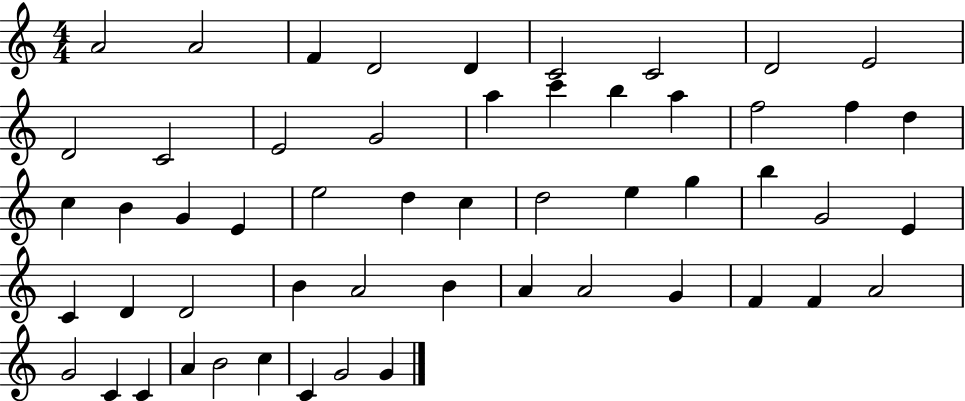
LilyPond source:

{
  \clef treble
  \numericTimeSignature
  \time 4/4
  \key c \major
  a'2 a'2 | f'4 d'2 d'4 | c'2 c'2 | d'2 e'2 | \break d'2 c'2 | e'2 g'2 | a''4 c'''4 b''4 a''4 | f''2 f''4 d''4 | \break c''4 b'4 g'4 e'4 | e''2 d''4 c''4 | d''2 e''4 g''4 | b''4 g'2 e'4 | \break c'4 d'4 d'2 | b'4 a'2 b'4 | a'4 a'2 g'4 | f'4 f'4 a'2 | \break g'2 c'4 c'4 | a'4 b'2 c''4 | c'4 g'2 g'4 | \bar "|."
}